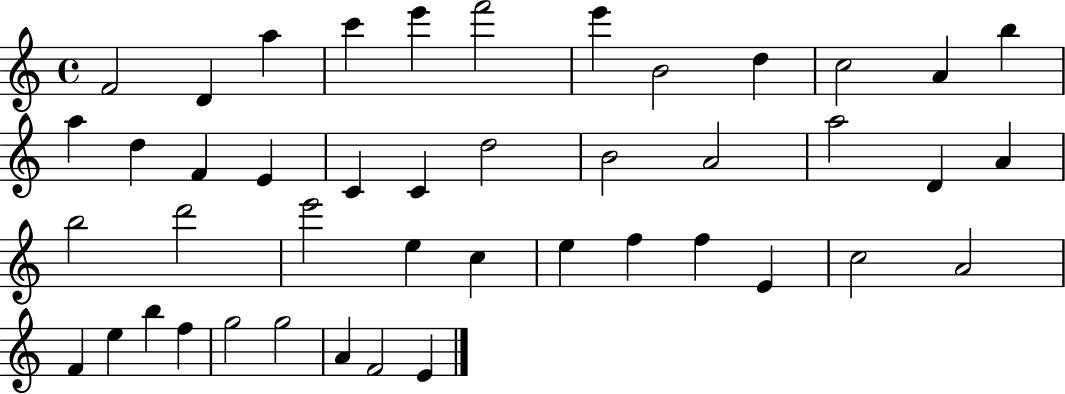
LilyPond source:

{
  \clef treble
  \time 4/4
  \defaultTimeSignature
  \key c \major
  f'2 d'4 a''4 | c'''4 e'''4 f'''2 | e'''4 b'2 d''4 | c''2 a'4 b''4 | \break a''4 d''4 f'4 e'4 | c'4 c'4 d''2 | b'2 a'2 | a''2 d'4 a'4 | \break b''2 d'''2 | e'''2 e''4 c''4 | e''4 f''4 f''4 e'4 | c''2 a'2 | \break f'4 e''4 b''4 f''4 | g''2 g''2 | a'4 f'2 e'4 | \bar "|."
}